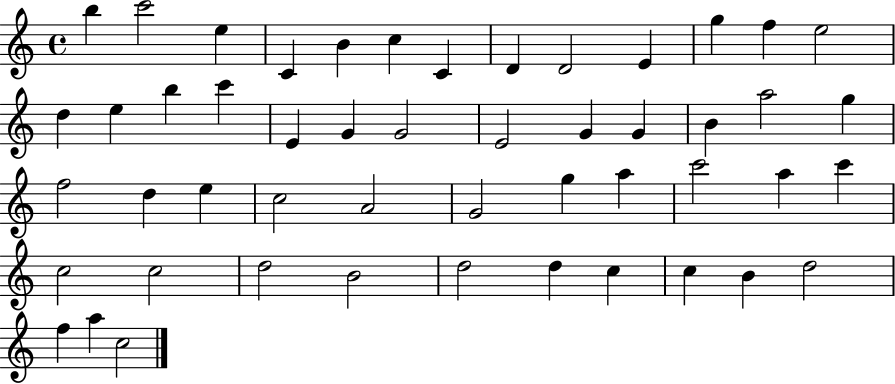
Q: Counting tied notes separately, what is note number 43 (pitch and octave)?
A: D5